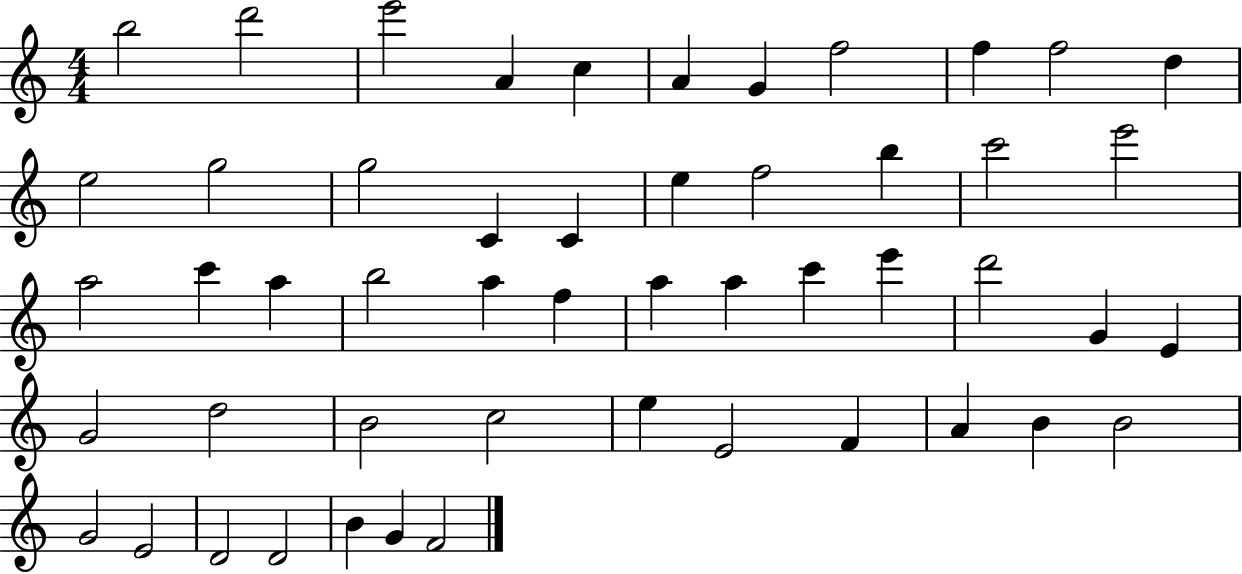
X:1
T:
M:4/4
L:1/8
K:C
b4 d'4 | e'4 A2 c2 | A2 G2 f4 | f2 f4 d2 |
e4 g4 | g4 C2 C2 | e2 f4 b2 | c'4 e'4 |
a4 c'2 a2 | b4 a2 f2 | a2 a2 c'2 e'2 | d'4 G2 E2 |
G4 d4 | B4 c4 | e2 E4 F2 | A2 B2 B4 |
G4 E4 | D4 D4 | B2 G2 F4 |]